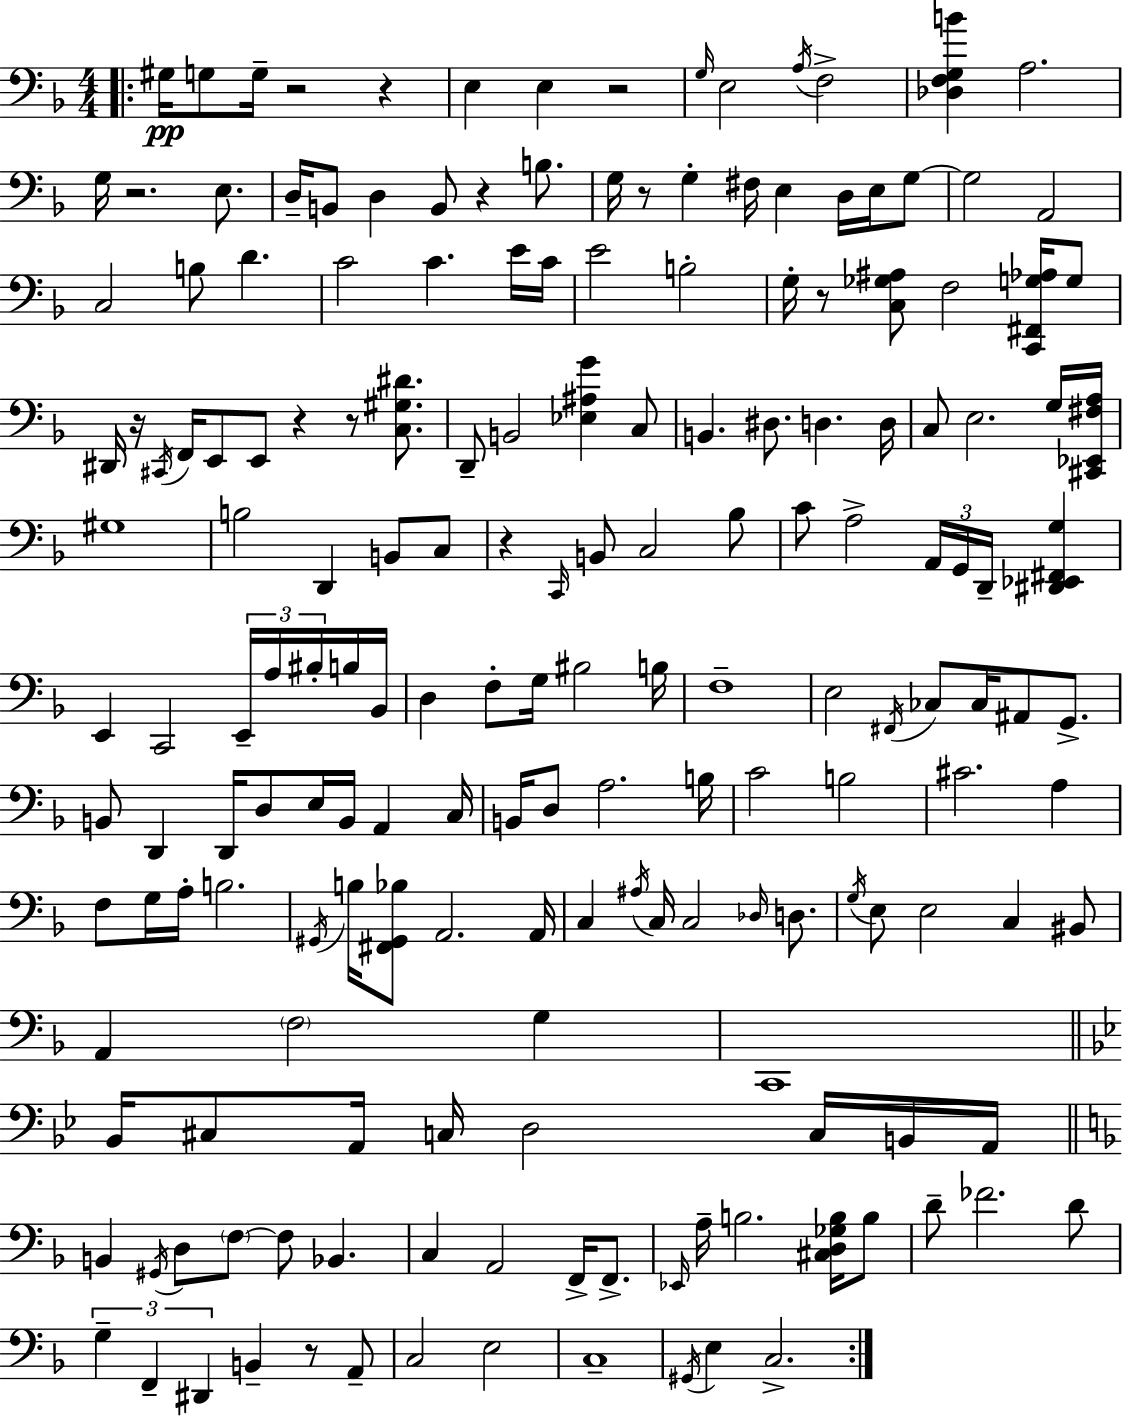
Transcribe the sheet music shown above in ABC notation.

X:1
T:
M:4/4
L:1/8
K:F clef=bass
|: !pp!^G,/2 =G, !tenuto!=G,/2 z4 z2 | E,2 E,2 z4 | {G,/2} E,4 {/A,/2} !accent!F,4 | [_D,F,G,=B]2 A,6 |
G,/2 z6 E,3/2 | !tenuto!D,/2 =B,, D,2 =B,, z2 =B,3/2 | G,/2 z .G,2 ^F,/2 E,2 D,/2 E,/2 G,- | G,4 A,,4 |
C,4 =B, D3 | C4 C3 E/2 C/2 | E4 .=B,4 | .G,/2 z [C,_G,^A,] F,4 [C,,^F,,=G,_A,]/2 =G, |
^D,,/2 z/2 {/^C,,/2} F,,/2 E,, E,, z2 z [=C,^G,^D]3/2 | !tenuto!D,, =B,,4 [_E,^A,G]2 C, | =B,,3 ^D,3/2 =D,3 =D,/2 | C, E,6 G,/2 [^C,,_E,,^F,A,]/2 |
^G,8 | =B,4 D,,2 =B,, C, | z2 {C,,/2} =B,, C,4 _B, | C !accent!A,4 (3A,,/2 G,,/2 !tenuto!D,,/2 [^D,,_E,,^F,,G,]2 |
E,,2 C,,4 (3!tenuto!E,,/2 A,/2 .^B,/2 =B,/2 _B,,/2 | D,2 .F, G,/2 ^B,4 =B,/2 | !tenuto!F,8 | E,4 {/^F,,/2} _C, _C,/2 ^A,, !accent!G,,3/2 |
=B,, D,,2 D,,/2 D, E,/2 =B,,/2 A,,2 C,/2 | =B,,/2 D, A,6 =B,/2 | C4 =B,4 | ^C6 A,2 |
F, G,/2 .A,/2 =B,6 | {/^G,,/2} =B,/2 [^F,,^G,,_B,] A,,6 A,,/2 | C,2 {/^A,/2} C,/2 C,4 {_D,/2} =D,3/2 | {/G,/2} E, E,4 C,2 ^B,, |
A,,2 F,4 G,2 | C,,8 ||
K:Bb clef=bass
B,,/2 ^C, A,,/2 =C,/2 D,4 =C,/2 =B,,/2 A,,/2 ||
K:F clef=bass
=B,,2 {/^G,,/2} D, F,- F, _B,,3 | C,2 A,,4 !accent!F,,/2 !accent!F,,3/2 | {_E,,/2} !tenuto!A,/2 =B,6 [^C,D,_G,=B,]/2 =B, | !tenuto!D _F6 D |
(3!tenuto!G,2 !tenuto!F,,2 ^D,,2 !tenuto!=B,,2 z !tenuto!A,, | C,4 E,4 | !tenuto!C,8 | {/^G,,/2} E,2 !accent!C,6 :|